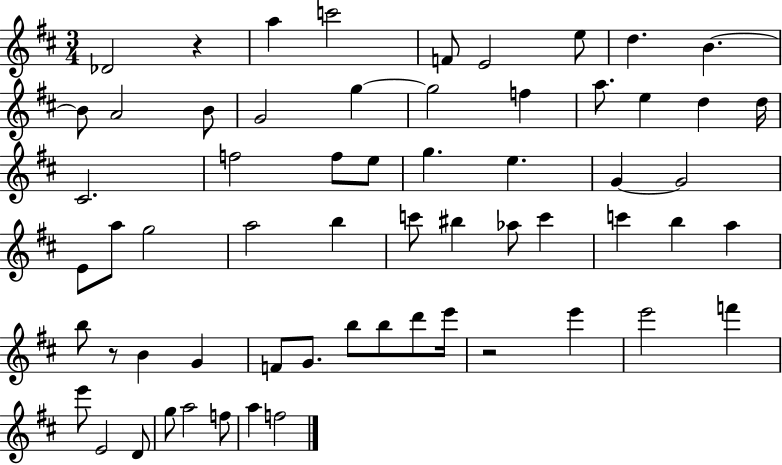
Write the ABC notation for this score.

X:1
T:
M:3/4
L:1/8
K:D
_D4 z2 | a2 =c'4 | =F E4 e | d3 B3- |
B A4 B | G4 g2- | g4 =f2 | a3/2 e2 d2 d/2 |
C6 | =f4 =f e | g3 e3 | G2- G4 |
E a g4 | a4 b2 | =c' ^b2 _a =c'2 | =c'2 b2 a2 |
b z B2 G2 | =F G3/2 b b d' e'/2 | z4 e'2 | e'4 =f'2 |
e' E4 D | g a4 =f | a2 =f4 |]